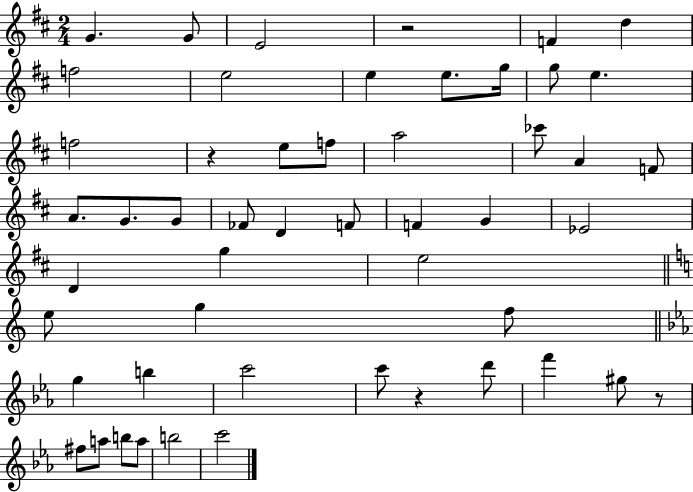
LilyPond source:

{
  \clef treble
  \numericTimeSignature
  \time 2/4
  \key d \major
  g'4. g'8 | e'2 | r2 | f'4 d''4 | \break f''2 | e''2 | e''4 e''8. g''16 | g''8 e''4. | \break f''2 | r4 e''8 f''8 | a''2 | ces'''8 a'4 f'8 | \break a'8. g'8. g'8 | fes'8 d'4 f'8 | f'4 g'4 | ees'2 | \break d'4 g''4 | e''2 | \bar "||" \break \key a \minor e''8 g''4 f''8 | \bar "||" \break \key c \minor g''4 b''4 | c'''2 | c'''8 r4 d'''8 | f'''4 gis''8 r8 | \break fis''8 a''8 b''8 a''8 | b''2 | c'''2 | \bar "|."
}